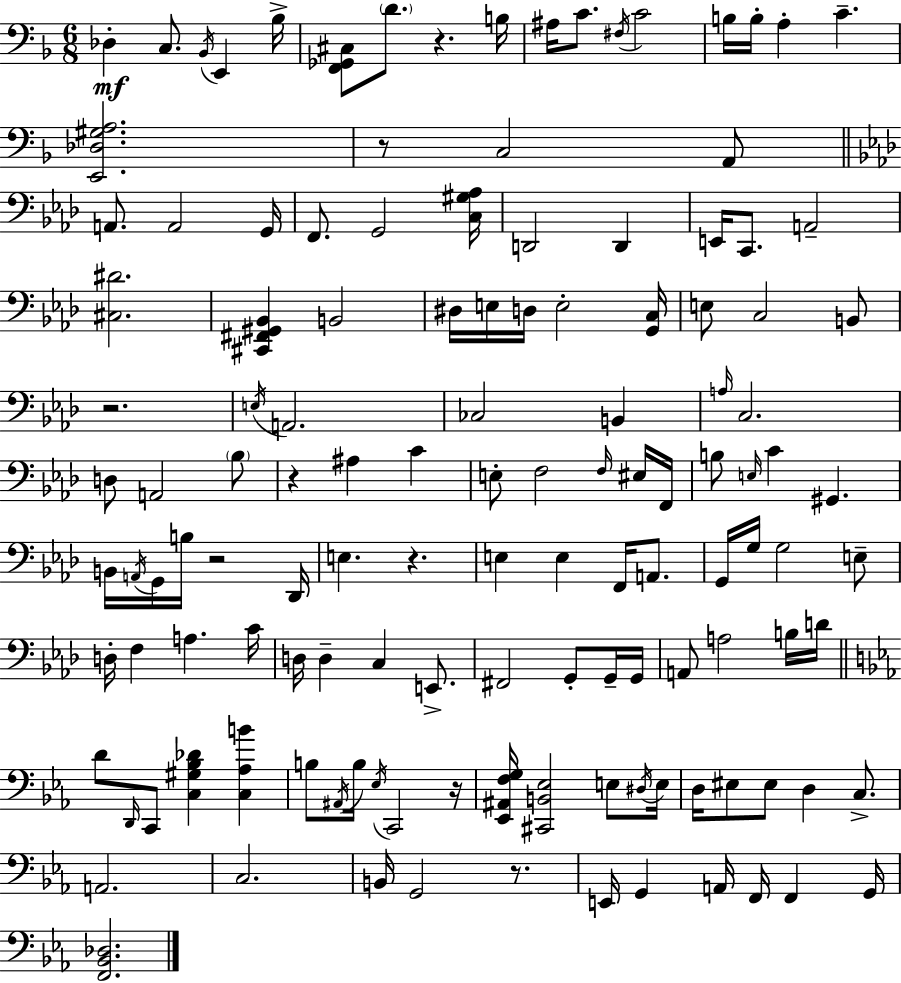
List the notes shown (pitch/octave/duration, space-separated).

Db3/q C3/e. {Bb2/s} E2/q Bb3/s [F2,Gb2,C#3]/e D4/e. R/q. B3/s A#3/s C4/e. {F#3/s} C4/h B3/s B3/s A3/q C4/q. [E2,Db3,G#3,A3]/h. R/e C3/h A2/e A2/e. A2/h G2/s F2/e. G2/h [C3,G#3,Ab3]/s D2/h D2/q E2/s C2/e. A2/h [C#3,D#4]/h. [C#2,F#2,G#2,Bb2]/q B2/h D#3/s E3/s D3/s E3/h [G2,C3]/s E3/e C3/h B2/e R/h. {E3/s} A2/h. Cb3/h B2/q {A3/s} C3/h. D3/e A2/h Bb3/e R/q A#3/q C4/q E3/e F3/h {F3/s} E#3/s F2/s B3/e {E3/s} C4/q G#2/q. B2/s {A2/s} G2/s B3/s R/h Db2/s E3/q. R/q. E3/q E3/q F2/s A2/e. G2/s G3/s G3/h E3/e D3/s F3/q A3/q. C4/s D3/s D3/q C3/q E2/e. F#2/h G2/e G2/s G2/s A2/e A3/h B3/s D4/s D4/e {D2/s} C2/e [C3,G#3,Bb3,Db4]/q [C3,Ab3,B4]/q B3/e {A#2/s} B3/s {Eb3/s} C2/h R/s [Eb2,A#2,F3,G3]/s [C#2,B2,Eb3]/h E3/e {D#3/s} E3/s D3/s E#3/e E#3/e D3/q C3/e. A2/h. C3/h. B2/s G2/h R/e. E2/s G2/q A2/s F2/s F2/q G2/s [F2,Bb2,Db3]/h.